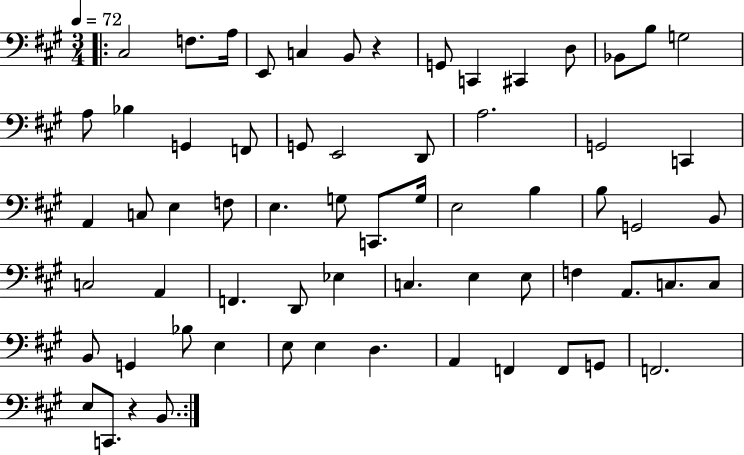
{
  \clef bass
  \numericTimeSignature
  \time 3/4
  \key a \major
  \tempo 4 = 72
  \repeat volta 2 { \bar ".|:" cis2 f8. a16 | e,8 c4 b,8 r4 | g,8 c,4 cis,4 d8 | bes,8 b8 g2 | \break a8 bes4 g,4 f,8 | g,8 e,2 d,8 | a2. | g,2 c,4 | \break a,4 c8 e4 f8 | e4. g8 c,8. g16 | e2 b4 | b8 g,2 b,8 | \break c2 a,4 | f,4. d,8 ees4 | c4. e4 e8 | f4 a,8. c8. c8 | \break b,8 g,4 bes8 e4 | e8 e4 d4. | a,4 f,4 f,8 g,8 | f,2. | \break e8 c,8. r4 b,8. | }
}